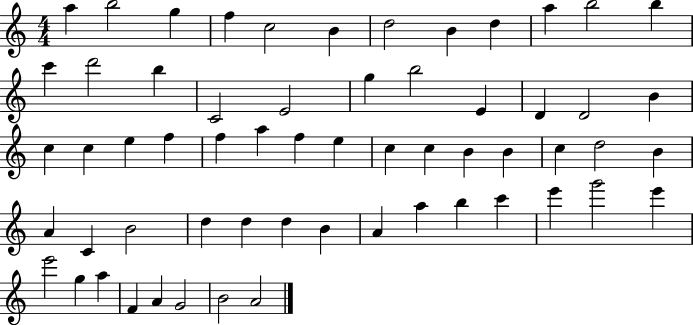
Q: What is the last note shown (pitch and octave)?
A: A4